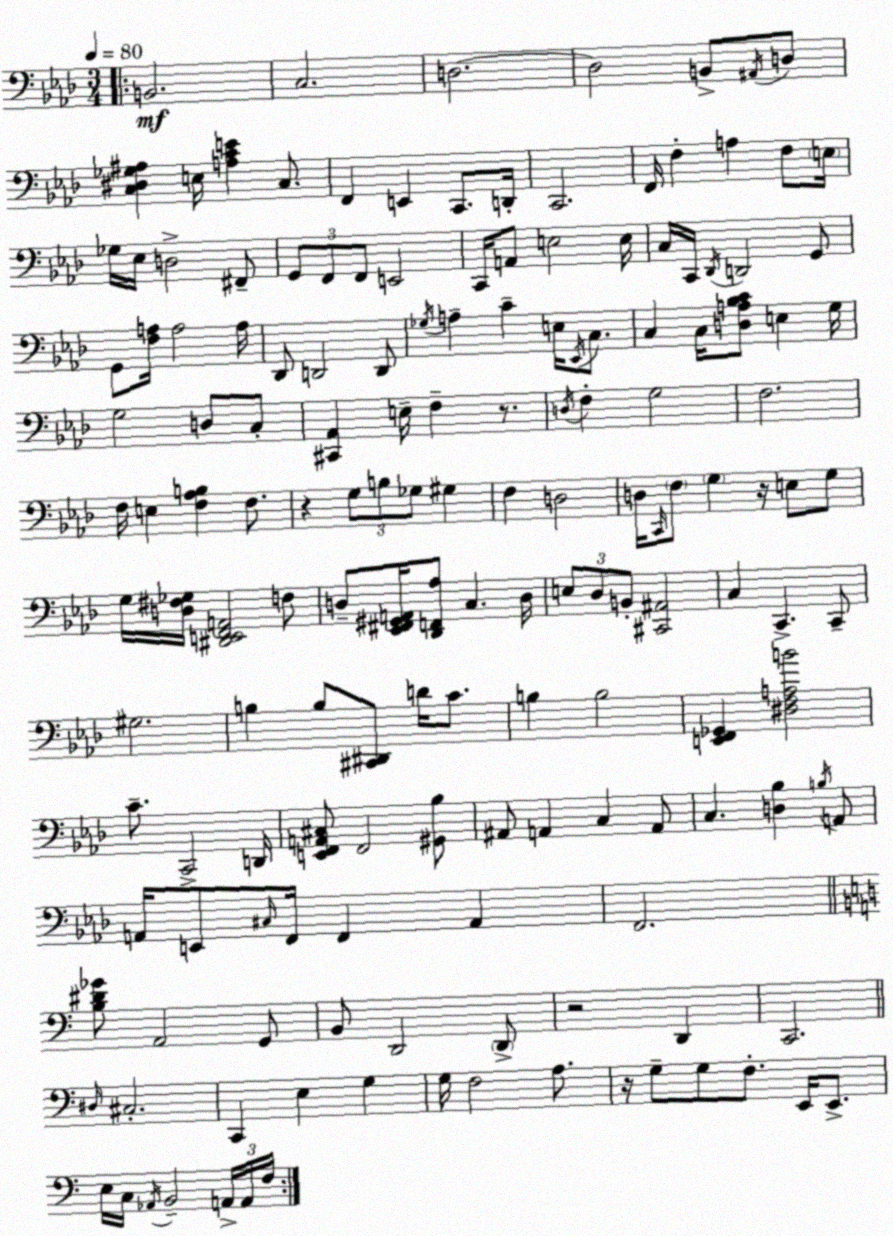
X:1
T:
M:3/4
L:1/8
Q:1/4=80
K:Fm clef=bass
|: !mf!=B,,6 | C,6 | =D,6- | =D,4 !accent!=B,, {/^A,,/2} =D, |
[C,^D,_G,^A,]2 =E,/2 [=A,C=E]2 C,3/2 | F,,2 =E,,2 C,,3/2 .=D,,/2 | C,,6 | F,,/2 .F,2 =A,2 F, =E,/2 |
_G,/2 E,/2 !accent!=D,4 !tenuto!^F,, | (3G,, F,, F,, =E,,4 | C,,/2 =A,, =E,4 =E,/2 | C,/2 C,,/2 {/D,,/2} =D,,4 G,, |
G,, [F,=A,]/2 =A,4 =A,/2 | D,, =D,,4 =D,, | {/_G,/2} !tenuto!=A,2 !tenuto!C2 =E,/2 {/_E,,/2} C,3/2 | C,2 C,/2 [=D,=A,B,C] =E,2 G,/2 |
G,4 =D, .C, | [^C,,A,,]2 !tenuto!=E,/2 !tenuto!F,2 z3/2 | {/=D,/2} .F,2 G,4 | F,6 |
F,/2 =E,2 [F,A,=B,]2 F,3/2 | z2 (3G, =B, _G, ^G,2 | F,2 =D,4 | =D,/2 {C,,/2} F, G,2 z/2 =E, G, |
G,/2 [=D,^F,_G,]/2 [^D,,=E,,=F,,=A,,]4 =F, | !tenuto!=D, [E,,^F,,^G,,=A,,]/2 [_D,,=F,,_A,] C,3 =D,/2 | (3=E, D, .=B,, [^C,,^A,,]4 | C,2 !accent!C,,3 !tenuto!C,, |
^G,6 | =B,2 =B, [^C,,^D,,] =D/2 =C3/2 | =B,2 =B,4 | [=E,,F,,_G,,]2 [^D,F,=A,=B]4 |
!tenuto!C3/2 !accent!C,,4 =D,,/2 | [=E,,F,,=A,,^C,] F,,4 [^G,,B,] | ^A,, =A,,2 C,2 =A,, | C,3 [=D,B,]2 {/=B,/2} =A,, |
=A,,/2 =E,, {^C,/2} F,,/2 F,,2 =A,,2 | F,,6 ||
K:C clef=bass
[B,^D_G] A,,4 =G,, | B,, D,,4 !accent!D,, | z4 D,,2 | C,,6 ||
K:Am clef=bass
{^D,/2} .^C,6 | C,,2 E,2 G,2 | G,/2 F,4 A,3/2 | z/2 !tenuto!G, G, .F,3/2 E,,/2 !accent!E,,3/2 |
E,/2 C,/2 {/_A,,/2} !tenuto!B,,4 (3!accent!=A,,/2 =A,,/2 F,/2 :|